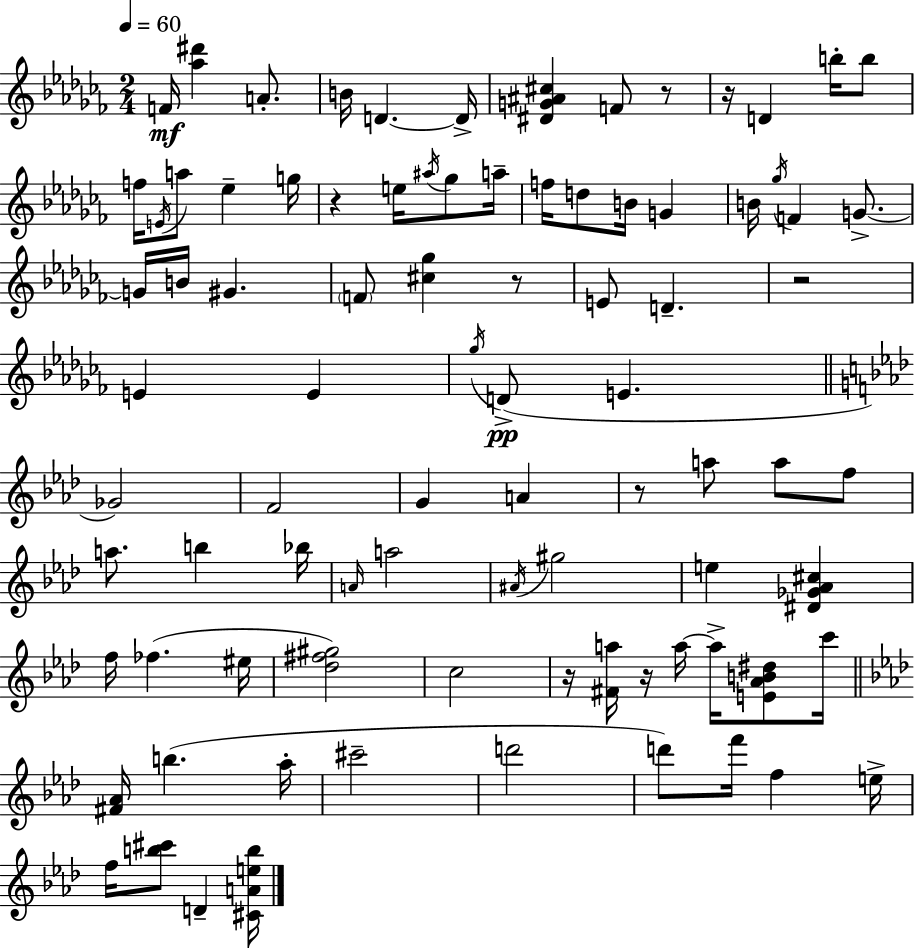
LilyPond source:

{
  \clef treble
  \numericTimeSignature
  \time 2/4
  \key aes \minor
  \tempo 4 = 60
  f'16\mf <aes'' dis'''>4 a'8.-. | b'16 d'4.~ d'16-> | <dis' g' ais' cis''>4 f'8 r8 | r16 d'4 b''16-. b''8 | \break f''16 \acciaccatura { e'16 } a''8 ees''4-- g''16 | r4 e''16 \acciaccatura { ais''16 } ges''8 a''16-- | f''16 d''8 b'16 g'4 | b'16 \acciaccatura { ges''16 } f'4 g'8.->~ | \break g'16 b'16 gis'4. | \parenthesize f'8 <cis'' ges''>4 r8 | e'8 d'4.-- | r2 | \break e'4 e'4 | \acciaccatura { ges''16 }( d'8->\pp e'4. | \bar "||" \break \key aes \major ges'2) | f'2 | g'4 a'4 | r8 a''8 a''8 f''8 | \break a''8. b''4 bes''16 | \grace { a'16 } a''2 | \acciaccatura { ais'16 } gis''2 | e''4 <dis' ges' aes' cis''>4 | \break f''16 fes''4.( eis''16 | <des'' fis'' gis''>2) | c''2 | r16 <fis' a''>16 r16 a''16~ a''16-> <e' aes' b' dis''>8 c'''16 | \break \bar "||" \break \key f \minor <fis' aes'>16 b''4.( aes''16-. | cis'''2-- | d'''2 | d'''8) f'''16 f''4 e''16-> | \break f''16 <b'' cis'''>8 d'4-- <cis' a' e'' b''>16 | \bar "|."
}